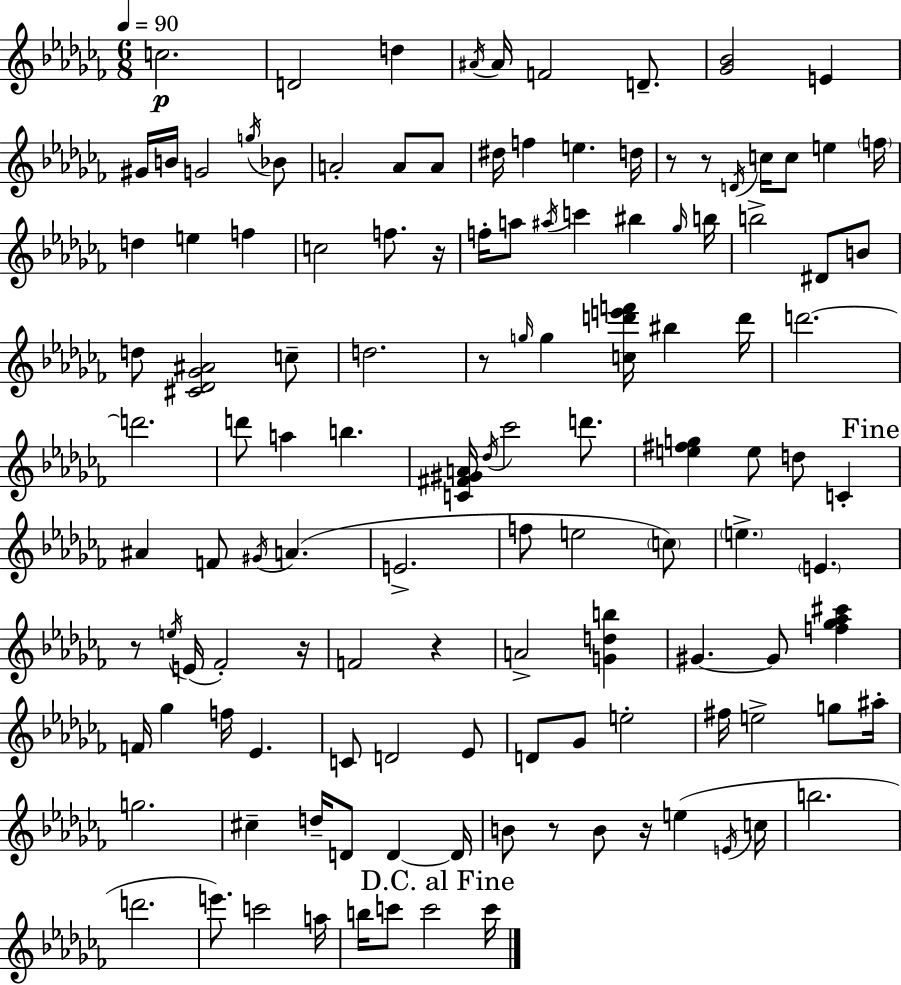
X:1
T:
M:6/8
L:1/8
Q:1/4=90
K:Abm
!p!=c6 | =D4 =d2 | {/^A/2} ^A/2 =F4 !tenuto!=D3/2 | [GB]4 =E2 |
^G/2 =B/2 =G4 {/=g/2} _B | .=A4 =A =A | ^d/2 =f2 =e3 =d/2 | z z {/=D/2} =c/2 =c =e2 =f/2 |
=d2 =e2 =f2 | =c4 =f3/2 z/2 | .=f/2 =a {/^a/2} =c'2 ^b2 {g/2} =b/2 | !accent!=b4 ^D =B |
=d [^C_DG^A]4 !tenuto!=c | =d6 | z {=g/2} =g2 [=c=d'=e'=f']/2 ^b2 =d'/2 | =d'6- |
=d'6 | =d' =a2 =b3 | [=C^F^G=A]/2 {/d/2} _c'4 =d'3/2 | [=e^f=g]2 =e =d .=C2 "^Fine"|
^A2 =F {/^G/2} (=A3 | !accent!=E6 | =f =e4 =c) | !accent!=e3 =E3 |
z {/=e/2} (=E/2 .F4) z/2 | =F4 z2 | !accent!=A4 [=G=d=b]2 | ^G3- ^G [=f_ga^c']2 |
=F/2 g2 =f/2 E3 | =C =D4 E | =D G .=e4 | ^f/2 !accent!=e4 =g .^a/2 |
=g6 | !tenuto!^c2 !tenuto!=d/2 =D =D2- =D/2 | =B z =B z/2 (=e2 {/=E/2} =c/2 | =b6 |
=d'6 | =e'3/2) =c'4 =a/2 | =b/2 =c' =c'4 =c'/2 "^D.C. al Fine"|]